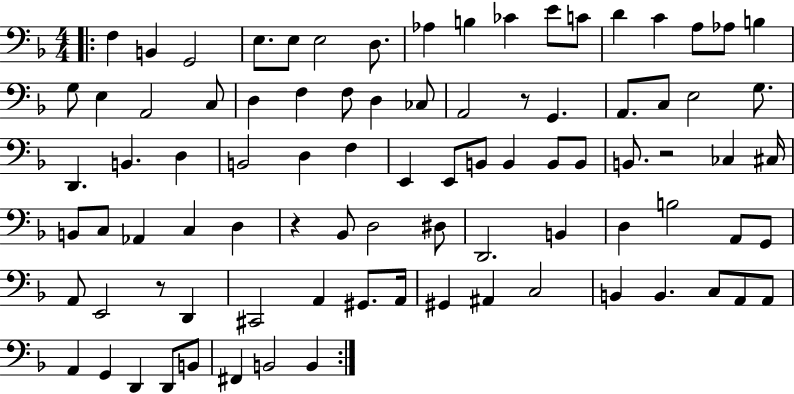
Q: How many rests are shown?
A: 4